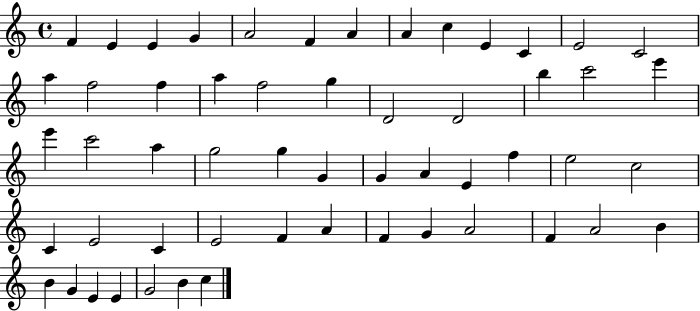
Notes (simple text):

F4/q E4/q E4/q G4/q A4/h F4/q A4/q A4/q C5/q E4/q C4/q E4/h C4/h A5/q F5/h F5/q A5/q F5/h G5/q D4/h D4/h B5/q C6/h E6/q E6/q C6/h A5/q G5/h G5/q G4/q G4/q A4/q E4/q F5/q E5/h C5/h C4/q E4/h C4/q E4/h F4/q A4/q F4/q G4/q A4/h F4/q A4/h B4/q B4/q G4/q E4/q E4/q G4/h B4/q C5/q